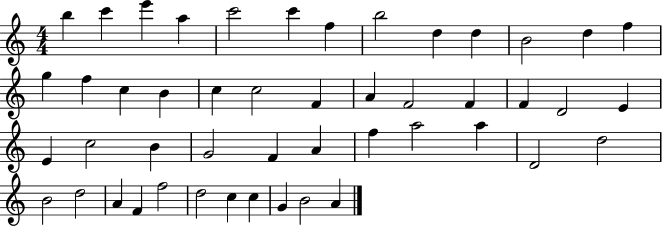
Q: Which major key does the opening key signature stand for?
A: C major